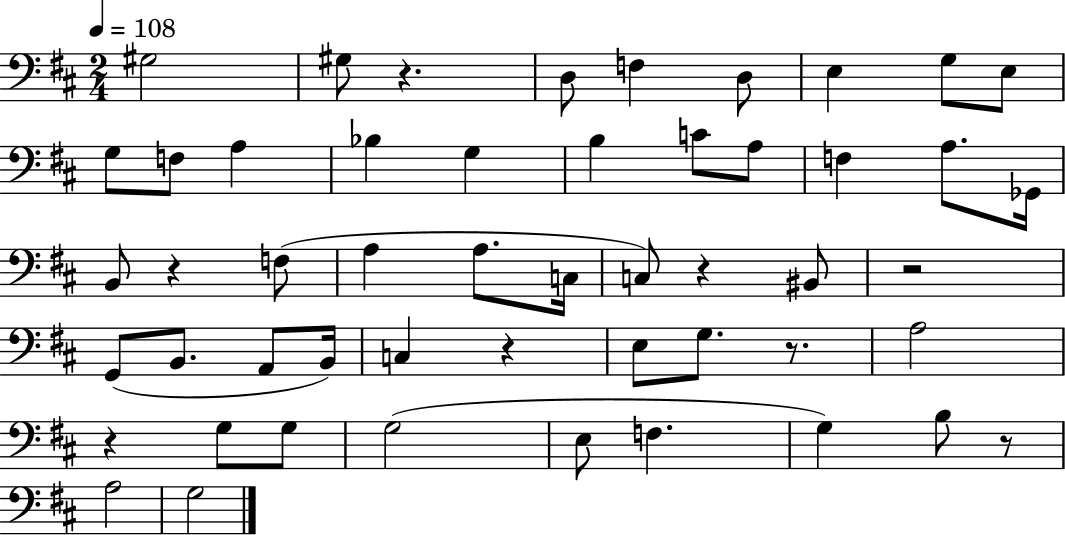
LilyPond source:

{
  \clef bass
  \numericTimeSignature
  \time 2/4
  \key d \major
  \tempo 4 = 108
  gis2 | gis8 r4. | d8 f4 d8 | e4 g8 e8 | \break g8 f8 a4 | bes4 g4 | b4 c'8 a8 | f4 a8. ges,16 | \break b,8 r4 f8( | a4 a8. c16 | c8) r4 bis,8 | r2 | \break g,8( b,8. a,8 b,16) | c4 r4 | e8 g8. r8. | a2 | \break r4 g8 g8 | g2( | e8 f4. | g4) b8 r8 | \break a2 | g2 | \bar "|."
}